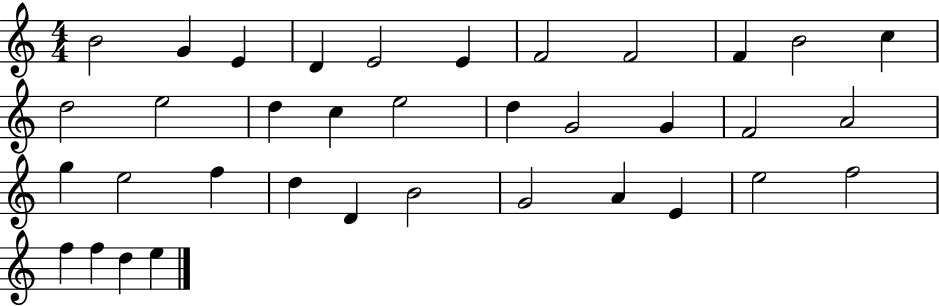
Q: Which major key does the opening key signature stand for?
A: C major